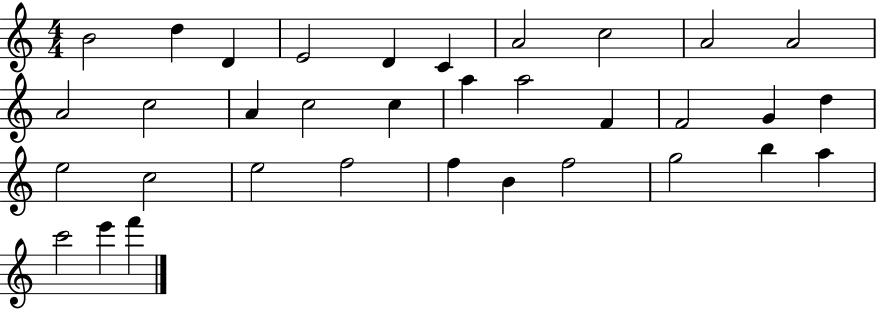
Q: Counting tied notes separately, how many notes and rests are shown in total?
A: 34